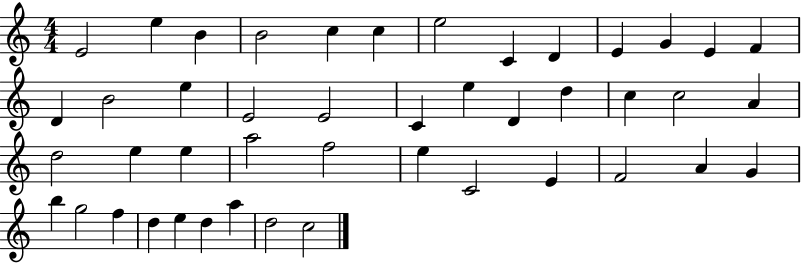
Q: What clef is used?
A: treble